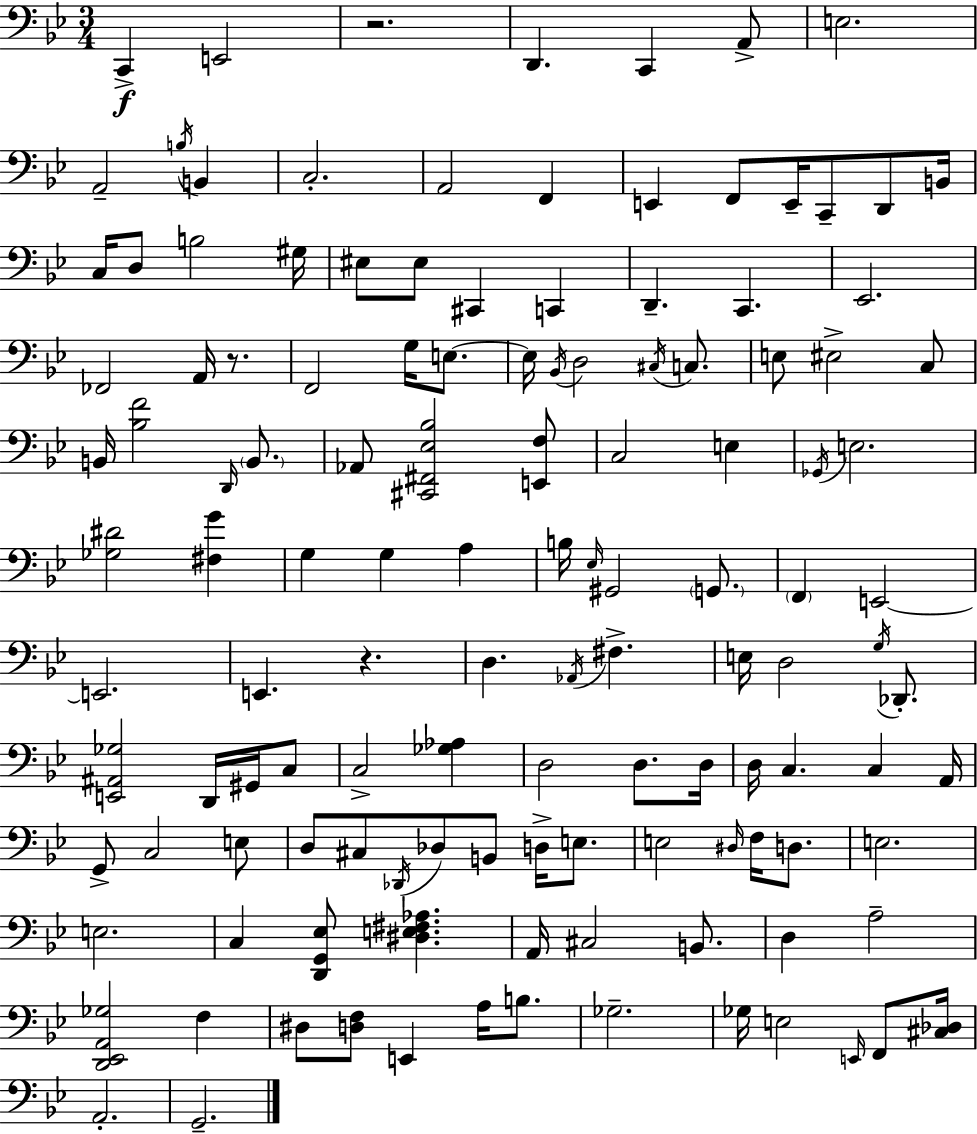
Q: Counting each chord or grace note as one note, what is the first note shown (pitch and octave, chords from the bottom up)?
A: C2